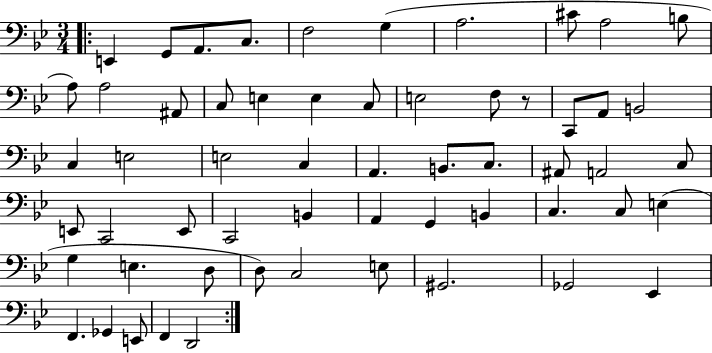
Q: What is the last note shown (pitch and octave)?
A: D2